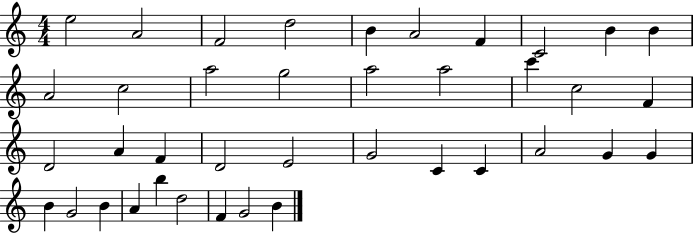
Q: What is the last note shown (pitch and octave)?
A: B4